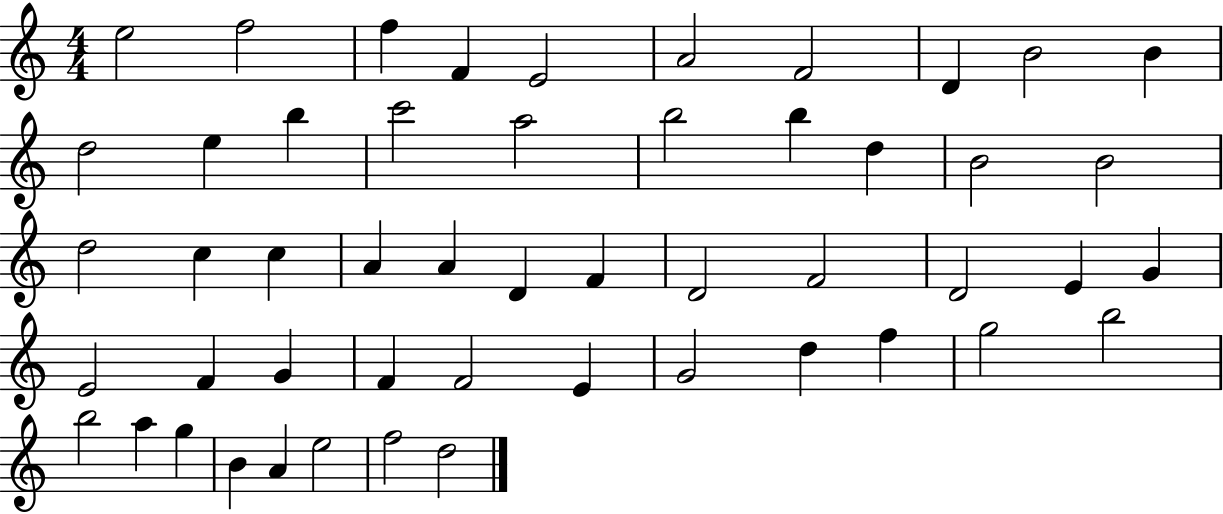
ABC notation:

X:1
T:
M:4/4
L:1/8
K:C
e4 f4 | f2 F2 E4 | A4 F4 | D2 B4 B2 |
d4 e2 b2 | c'4 a4 | b4 b2 d2 | B4 B4 |
d4 c2 c2 | A2 A2 D2 F2 | D4 F4 | D4 E2 G2 |
E4 F2 G2 | F2 F4 E2 | G4 d2 f2 | g4 b4 |
b4 a2 g2 | B2 A2 e4 | f4 d4 |]